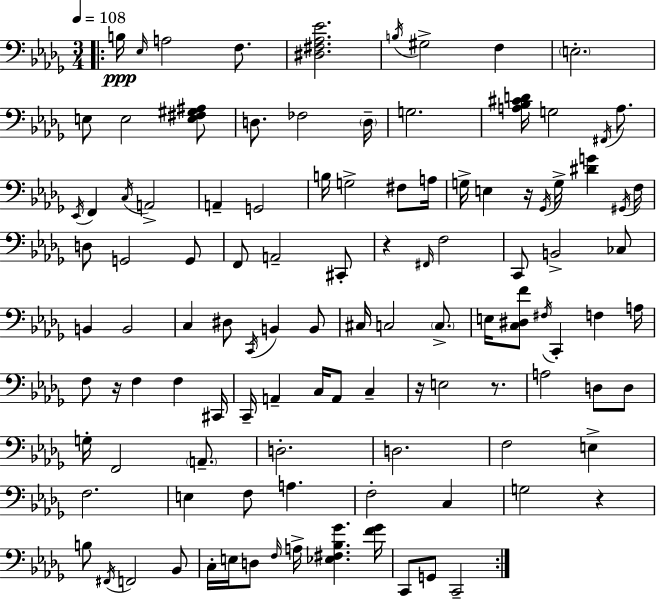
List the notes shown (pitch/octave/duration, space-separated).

B3/s {Eb3/s} A3/h F3/e. [D#3,F#3,Ab3,Eb4]/h. {B3/s} G#3/h F3/q E3/h. E3/e E3/h [E3,F#3,G#3,A#3]/e D3/e. Fb3/h D3/s G3/h. [A3,Bb3,C#4,D4]/s G3/h {F#2/s} A3/e. {Eb2/s} F2/q {C3/s} A2/h A2/q G2/h B3/s G3/h F#3/e A3/s G3/s E3/q R/s {Gb2/s} G3/s [D#4,G4]/q {G#2/s} F3/s D3/e G2/h G2/e F2/e A2/h C#2/e R/q {F#2/s} F3/h C2/e B2/h Cb3/e B2/q B2/h C3/q D#3/e {C2/s} B2/q B2/e C#3/s C3/h C3/e. E3/s [C3,D#3,F4]/e {F#3/s} C2/q F3/q A3/s F3/e R/s F3/q F3/q C#2/s C2/s A2/q C3/s A2/e C3/q R/s E3/h R/e. A3/h D3/e D3/e G3/s F2/h A2/e. D3/h. D3/h. F3/h E3/q F3/h. E3/q F3/e A3/q. F3/h C3/q G3/h R/q B3/e {F#2/s} F2/h Bb2/e C3/s E3/s D3/e {F3/s} A3/s [Eb3,F#3,Bb3,Gb4]/q. [F4,Gb4]/s C2/e G2/e C2/h